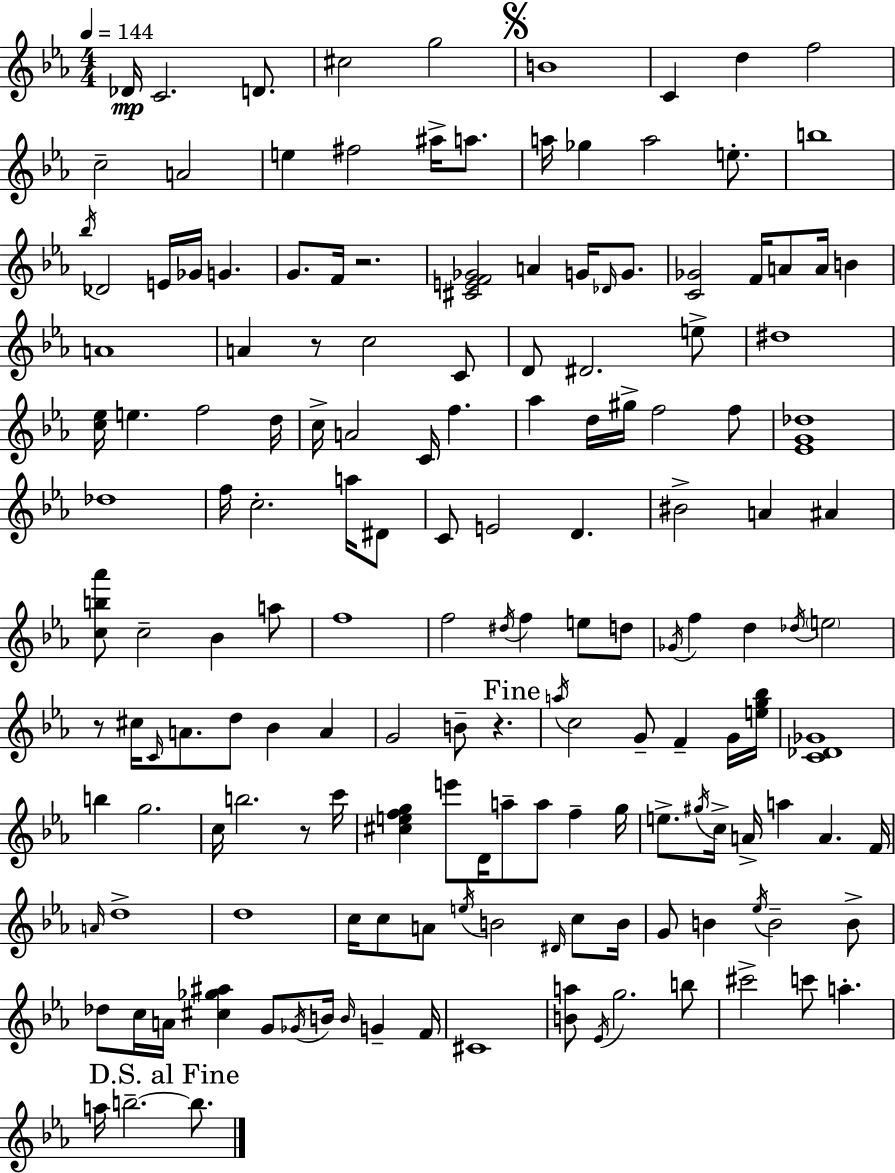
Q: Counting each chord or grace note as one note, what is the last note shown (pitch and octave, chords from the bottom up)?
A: B5